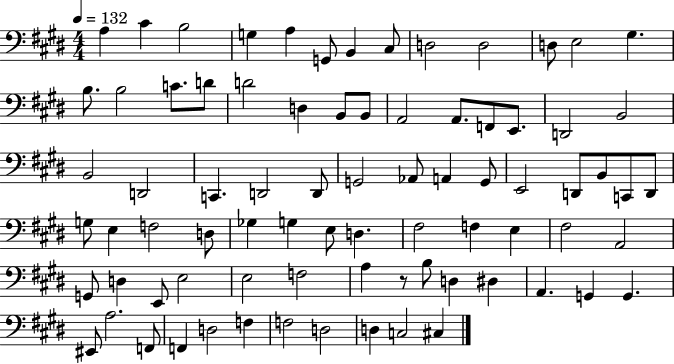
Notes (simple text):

A3/q C#4/q B3/h G3/q A3/q G2/e B2/q C#3/e D3/h D3/h D3/e E3/h G#3/q. B3/e. B3/h C4/e. D4/e D4/h D3/q B2/e B2/e A2/h A2/e. F2/e E2/e. D2/h B2/h B2/h D2/h C2/q. D2/h D2/e G2/h Ab2/e A2/q G2/e E2/h D2/e B2/e C2/e D2/e G3/e E3/q F3/h D3/e Gb3/q G3/q E3/e D3/q. F#3/h F3/q E3/q F#3/h A2/h G2/e D3/q E2/e E3/h E3/h F3/h A3/q R/e B3/e D3/q D#3/q A2/q. G2/q G2/q. E#2/e A3/h. F2/e F2/q D3/h F3/q F3/h D3/h D3/q C3/h C#3/q